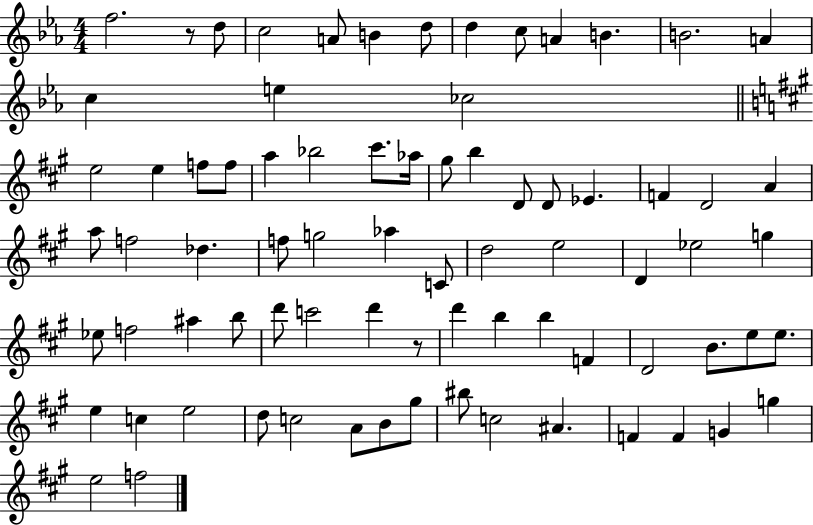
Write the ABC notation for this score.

X:1
T:
M:4/4
L:1/8
K:Eb
f6 z d | c4 =A =B2 d | d2 c =A2 =B3 | =B6 =A2 |
c2 =e2 _c4 ||
K:A
e4 e2 =f =f | a2 _b4 c'3/2 _a/2 | g b2 D D _E3 | =F2 D4 A2 |
a =f4 _d3 | =f =g4 _a2 =C | d4 e4 | D2 _e4 =g2 |
_e =f4 ^a2 b | d' =c'4 d'2 z | d'2 b2 b2 =F2 | D4 B3/2 e e3/2 |
e2 =c2 e4 | d =c4 A B g | ^b =c4 ^A3 | =F2 =F2 =G2 =g2 |
e4 =f4 |]